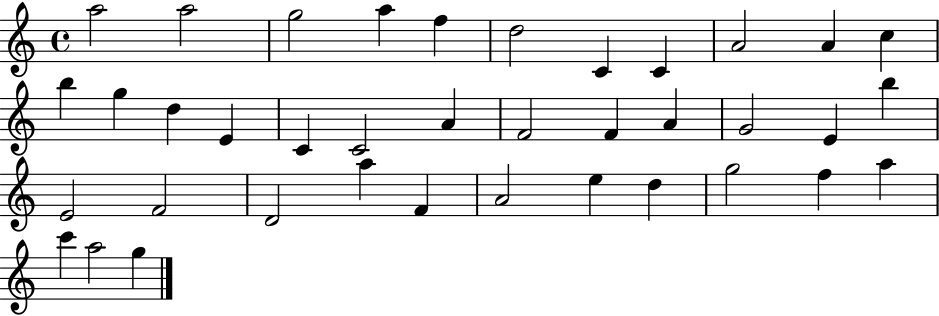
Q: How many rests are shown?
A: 0